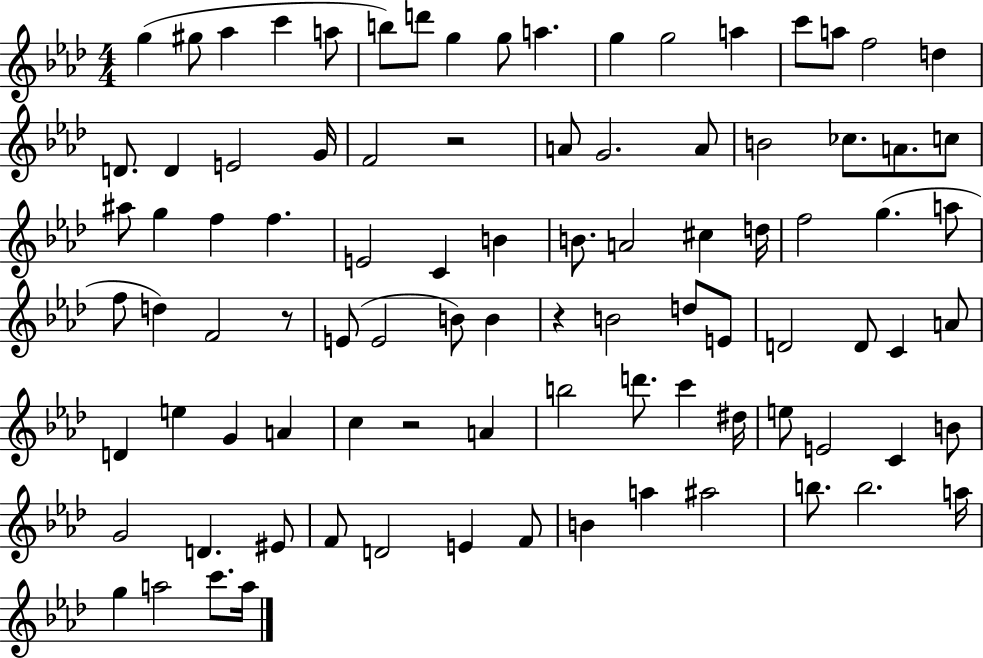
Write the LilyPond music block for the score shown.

{
  \clef treble
  \numericTimeSignature
  \time 4/4
  \key aes \major
  g''4( gis''8 aes''4 c'''4 a''8 | b''8) d'''8 g''4 g''8 a''4. | g''4 g''2 a''4 | c'''8 a''8 f''2 d''4 | \break d'8. d'4 e'2 g'16 | f'2 r2 | a'8 g'2. a'8 | b'2 ces''8. a'8. c''8 | \break ais''8 g''4 f''4 f''4. | e'2 c'4 b'4 | b'8. a'2 cis''4 d''16 | f''2 g''4.( a''8 | \break f''8 d''4) f'2 r8 | e'8( e'2 b'8) b'4 | r4 b'2 d''8 e'8 | d'2 d'8 c'4 a'8 | \break d'4 e''4 g'4 a'4 | c''4 r2 a'4 | b''2 d'''8. c'''4 dis''16 | e''8 e'2 c'4 b'8 | \break g'2 d'4. eis'8 | f'8 d'2 e'4 f'8 | b'4 a''4 ais''2 | b''8. b''2. a''16 | \break g''4 a''2 c'''8. a''16 | \bar "|."
}